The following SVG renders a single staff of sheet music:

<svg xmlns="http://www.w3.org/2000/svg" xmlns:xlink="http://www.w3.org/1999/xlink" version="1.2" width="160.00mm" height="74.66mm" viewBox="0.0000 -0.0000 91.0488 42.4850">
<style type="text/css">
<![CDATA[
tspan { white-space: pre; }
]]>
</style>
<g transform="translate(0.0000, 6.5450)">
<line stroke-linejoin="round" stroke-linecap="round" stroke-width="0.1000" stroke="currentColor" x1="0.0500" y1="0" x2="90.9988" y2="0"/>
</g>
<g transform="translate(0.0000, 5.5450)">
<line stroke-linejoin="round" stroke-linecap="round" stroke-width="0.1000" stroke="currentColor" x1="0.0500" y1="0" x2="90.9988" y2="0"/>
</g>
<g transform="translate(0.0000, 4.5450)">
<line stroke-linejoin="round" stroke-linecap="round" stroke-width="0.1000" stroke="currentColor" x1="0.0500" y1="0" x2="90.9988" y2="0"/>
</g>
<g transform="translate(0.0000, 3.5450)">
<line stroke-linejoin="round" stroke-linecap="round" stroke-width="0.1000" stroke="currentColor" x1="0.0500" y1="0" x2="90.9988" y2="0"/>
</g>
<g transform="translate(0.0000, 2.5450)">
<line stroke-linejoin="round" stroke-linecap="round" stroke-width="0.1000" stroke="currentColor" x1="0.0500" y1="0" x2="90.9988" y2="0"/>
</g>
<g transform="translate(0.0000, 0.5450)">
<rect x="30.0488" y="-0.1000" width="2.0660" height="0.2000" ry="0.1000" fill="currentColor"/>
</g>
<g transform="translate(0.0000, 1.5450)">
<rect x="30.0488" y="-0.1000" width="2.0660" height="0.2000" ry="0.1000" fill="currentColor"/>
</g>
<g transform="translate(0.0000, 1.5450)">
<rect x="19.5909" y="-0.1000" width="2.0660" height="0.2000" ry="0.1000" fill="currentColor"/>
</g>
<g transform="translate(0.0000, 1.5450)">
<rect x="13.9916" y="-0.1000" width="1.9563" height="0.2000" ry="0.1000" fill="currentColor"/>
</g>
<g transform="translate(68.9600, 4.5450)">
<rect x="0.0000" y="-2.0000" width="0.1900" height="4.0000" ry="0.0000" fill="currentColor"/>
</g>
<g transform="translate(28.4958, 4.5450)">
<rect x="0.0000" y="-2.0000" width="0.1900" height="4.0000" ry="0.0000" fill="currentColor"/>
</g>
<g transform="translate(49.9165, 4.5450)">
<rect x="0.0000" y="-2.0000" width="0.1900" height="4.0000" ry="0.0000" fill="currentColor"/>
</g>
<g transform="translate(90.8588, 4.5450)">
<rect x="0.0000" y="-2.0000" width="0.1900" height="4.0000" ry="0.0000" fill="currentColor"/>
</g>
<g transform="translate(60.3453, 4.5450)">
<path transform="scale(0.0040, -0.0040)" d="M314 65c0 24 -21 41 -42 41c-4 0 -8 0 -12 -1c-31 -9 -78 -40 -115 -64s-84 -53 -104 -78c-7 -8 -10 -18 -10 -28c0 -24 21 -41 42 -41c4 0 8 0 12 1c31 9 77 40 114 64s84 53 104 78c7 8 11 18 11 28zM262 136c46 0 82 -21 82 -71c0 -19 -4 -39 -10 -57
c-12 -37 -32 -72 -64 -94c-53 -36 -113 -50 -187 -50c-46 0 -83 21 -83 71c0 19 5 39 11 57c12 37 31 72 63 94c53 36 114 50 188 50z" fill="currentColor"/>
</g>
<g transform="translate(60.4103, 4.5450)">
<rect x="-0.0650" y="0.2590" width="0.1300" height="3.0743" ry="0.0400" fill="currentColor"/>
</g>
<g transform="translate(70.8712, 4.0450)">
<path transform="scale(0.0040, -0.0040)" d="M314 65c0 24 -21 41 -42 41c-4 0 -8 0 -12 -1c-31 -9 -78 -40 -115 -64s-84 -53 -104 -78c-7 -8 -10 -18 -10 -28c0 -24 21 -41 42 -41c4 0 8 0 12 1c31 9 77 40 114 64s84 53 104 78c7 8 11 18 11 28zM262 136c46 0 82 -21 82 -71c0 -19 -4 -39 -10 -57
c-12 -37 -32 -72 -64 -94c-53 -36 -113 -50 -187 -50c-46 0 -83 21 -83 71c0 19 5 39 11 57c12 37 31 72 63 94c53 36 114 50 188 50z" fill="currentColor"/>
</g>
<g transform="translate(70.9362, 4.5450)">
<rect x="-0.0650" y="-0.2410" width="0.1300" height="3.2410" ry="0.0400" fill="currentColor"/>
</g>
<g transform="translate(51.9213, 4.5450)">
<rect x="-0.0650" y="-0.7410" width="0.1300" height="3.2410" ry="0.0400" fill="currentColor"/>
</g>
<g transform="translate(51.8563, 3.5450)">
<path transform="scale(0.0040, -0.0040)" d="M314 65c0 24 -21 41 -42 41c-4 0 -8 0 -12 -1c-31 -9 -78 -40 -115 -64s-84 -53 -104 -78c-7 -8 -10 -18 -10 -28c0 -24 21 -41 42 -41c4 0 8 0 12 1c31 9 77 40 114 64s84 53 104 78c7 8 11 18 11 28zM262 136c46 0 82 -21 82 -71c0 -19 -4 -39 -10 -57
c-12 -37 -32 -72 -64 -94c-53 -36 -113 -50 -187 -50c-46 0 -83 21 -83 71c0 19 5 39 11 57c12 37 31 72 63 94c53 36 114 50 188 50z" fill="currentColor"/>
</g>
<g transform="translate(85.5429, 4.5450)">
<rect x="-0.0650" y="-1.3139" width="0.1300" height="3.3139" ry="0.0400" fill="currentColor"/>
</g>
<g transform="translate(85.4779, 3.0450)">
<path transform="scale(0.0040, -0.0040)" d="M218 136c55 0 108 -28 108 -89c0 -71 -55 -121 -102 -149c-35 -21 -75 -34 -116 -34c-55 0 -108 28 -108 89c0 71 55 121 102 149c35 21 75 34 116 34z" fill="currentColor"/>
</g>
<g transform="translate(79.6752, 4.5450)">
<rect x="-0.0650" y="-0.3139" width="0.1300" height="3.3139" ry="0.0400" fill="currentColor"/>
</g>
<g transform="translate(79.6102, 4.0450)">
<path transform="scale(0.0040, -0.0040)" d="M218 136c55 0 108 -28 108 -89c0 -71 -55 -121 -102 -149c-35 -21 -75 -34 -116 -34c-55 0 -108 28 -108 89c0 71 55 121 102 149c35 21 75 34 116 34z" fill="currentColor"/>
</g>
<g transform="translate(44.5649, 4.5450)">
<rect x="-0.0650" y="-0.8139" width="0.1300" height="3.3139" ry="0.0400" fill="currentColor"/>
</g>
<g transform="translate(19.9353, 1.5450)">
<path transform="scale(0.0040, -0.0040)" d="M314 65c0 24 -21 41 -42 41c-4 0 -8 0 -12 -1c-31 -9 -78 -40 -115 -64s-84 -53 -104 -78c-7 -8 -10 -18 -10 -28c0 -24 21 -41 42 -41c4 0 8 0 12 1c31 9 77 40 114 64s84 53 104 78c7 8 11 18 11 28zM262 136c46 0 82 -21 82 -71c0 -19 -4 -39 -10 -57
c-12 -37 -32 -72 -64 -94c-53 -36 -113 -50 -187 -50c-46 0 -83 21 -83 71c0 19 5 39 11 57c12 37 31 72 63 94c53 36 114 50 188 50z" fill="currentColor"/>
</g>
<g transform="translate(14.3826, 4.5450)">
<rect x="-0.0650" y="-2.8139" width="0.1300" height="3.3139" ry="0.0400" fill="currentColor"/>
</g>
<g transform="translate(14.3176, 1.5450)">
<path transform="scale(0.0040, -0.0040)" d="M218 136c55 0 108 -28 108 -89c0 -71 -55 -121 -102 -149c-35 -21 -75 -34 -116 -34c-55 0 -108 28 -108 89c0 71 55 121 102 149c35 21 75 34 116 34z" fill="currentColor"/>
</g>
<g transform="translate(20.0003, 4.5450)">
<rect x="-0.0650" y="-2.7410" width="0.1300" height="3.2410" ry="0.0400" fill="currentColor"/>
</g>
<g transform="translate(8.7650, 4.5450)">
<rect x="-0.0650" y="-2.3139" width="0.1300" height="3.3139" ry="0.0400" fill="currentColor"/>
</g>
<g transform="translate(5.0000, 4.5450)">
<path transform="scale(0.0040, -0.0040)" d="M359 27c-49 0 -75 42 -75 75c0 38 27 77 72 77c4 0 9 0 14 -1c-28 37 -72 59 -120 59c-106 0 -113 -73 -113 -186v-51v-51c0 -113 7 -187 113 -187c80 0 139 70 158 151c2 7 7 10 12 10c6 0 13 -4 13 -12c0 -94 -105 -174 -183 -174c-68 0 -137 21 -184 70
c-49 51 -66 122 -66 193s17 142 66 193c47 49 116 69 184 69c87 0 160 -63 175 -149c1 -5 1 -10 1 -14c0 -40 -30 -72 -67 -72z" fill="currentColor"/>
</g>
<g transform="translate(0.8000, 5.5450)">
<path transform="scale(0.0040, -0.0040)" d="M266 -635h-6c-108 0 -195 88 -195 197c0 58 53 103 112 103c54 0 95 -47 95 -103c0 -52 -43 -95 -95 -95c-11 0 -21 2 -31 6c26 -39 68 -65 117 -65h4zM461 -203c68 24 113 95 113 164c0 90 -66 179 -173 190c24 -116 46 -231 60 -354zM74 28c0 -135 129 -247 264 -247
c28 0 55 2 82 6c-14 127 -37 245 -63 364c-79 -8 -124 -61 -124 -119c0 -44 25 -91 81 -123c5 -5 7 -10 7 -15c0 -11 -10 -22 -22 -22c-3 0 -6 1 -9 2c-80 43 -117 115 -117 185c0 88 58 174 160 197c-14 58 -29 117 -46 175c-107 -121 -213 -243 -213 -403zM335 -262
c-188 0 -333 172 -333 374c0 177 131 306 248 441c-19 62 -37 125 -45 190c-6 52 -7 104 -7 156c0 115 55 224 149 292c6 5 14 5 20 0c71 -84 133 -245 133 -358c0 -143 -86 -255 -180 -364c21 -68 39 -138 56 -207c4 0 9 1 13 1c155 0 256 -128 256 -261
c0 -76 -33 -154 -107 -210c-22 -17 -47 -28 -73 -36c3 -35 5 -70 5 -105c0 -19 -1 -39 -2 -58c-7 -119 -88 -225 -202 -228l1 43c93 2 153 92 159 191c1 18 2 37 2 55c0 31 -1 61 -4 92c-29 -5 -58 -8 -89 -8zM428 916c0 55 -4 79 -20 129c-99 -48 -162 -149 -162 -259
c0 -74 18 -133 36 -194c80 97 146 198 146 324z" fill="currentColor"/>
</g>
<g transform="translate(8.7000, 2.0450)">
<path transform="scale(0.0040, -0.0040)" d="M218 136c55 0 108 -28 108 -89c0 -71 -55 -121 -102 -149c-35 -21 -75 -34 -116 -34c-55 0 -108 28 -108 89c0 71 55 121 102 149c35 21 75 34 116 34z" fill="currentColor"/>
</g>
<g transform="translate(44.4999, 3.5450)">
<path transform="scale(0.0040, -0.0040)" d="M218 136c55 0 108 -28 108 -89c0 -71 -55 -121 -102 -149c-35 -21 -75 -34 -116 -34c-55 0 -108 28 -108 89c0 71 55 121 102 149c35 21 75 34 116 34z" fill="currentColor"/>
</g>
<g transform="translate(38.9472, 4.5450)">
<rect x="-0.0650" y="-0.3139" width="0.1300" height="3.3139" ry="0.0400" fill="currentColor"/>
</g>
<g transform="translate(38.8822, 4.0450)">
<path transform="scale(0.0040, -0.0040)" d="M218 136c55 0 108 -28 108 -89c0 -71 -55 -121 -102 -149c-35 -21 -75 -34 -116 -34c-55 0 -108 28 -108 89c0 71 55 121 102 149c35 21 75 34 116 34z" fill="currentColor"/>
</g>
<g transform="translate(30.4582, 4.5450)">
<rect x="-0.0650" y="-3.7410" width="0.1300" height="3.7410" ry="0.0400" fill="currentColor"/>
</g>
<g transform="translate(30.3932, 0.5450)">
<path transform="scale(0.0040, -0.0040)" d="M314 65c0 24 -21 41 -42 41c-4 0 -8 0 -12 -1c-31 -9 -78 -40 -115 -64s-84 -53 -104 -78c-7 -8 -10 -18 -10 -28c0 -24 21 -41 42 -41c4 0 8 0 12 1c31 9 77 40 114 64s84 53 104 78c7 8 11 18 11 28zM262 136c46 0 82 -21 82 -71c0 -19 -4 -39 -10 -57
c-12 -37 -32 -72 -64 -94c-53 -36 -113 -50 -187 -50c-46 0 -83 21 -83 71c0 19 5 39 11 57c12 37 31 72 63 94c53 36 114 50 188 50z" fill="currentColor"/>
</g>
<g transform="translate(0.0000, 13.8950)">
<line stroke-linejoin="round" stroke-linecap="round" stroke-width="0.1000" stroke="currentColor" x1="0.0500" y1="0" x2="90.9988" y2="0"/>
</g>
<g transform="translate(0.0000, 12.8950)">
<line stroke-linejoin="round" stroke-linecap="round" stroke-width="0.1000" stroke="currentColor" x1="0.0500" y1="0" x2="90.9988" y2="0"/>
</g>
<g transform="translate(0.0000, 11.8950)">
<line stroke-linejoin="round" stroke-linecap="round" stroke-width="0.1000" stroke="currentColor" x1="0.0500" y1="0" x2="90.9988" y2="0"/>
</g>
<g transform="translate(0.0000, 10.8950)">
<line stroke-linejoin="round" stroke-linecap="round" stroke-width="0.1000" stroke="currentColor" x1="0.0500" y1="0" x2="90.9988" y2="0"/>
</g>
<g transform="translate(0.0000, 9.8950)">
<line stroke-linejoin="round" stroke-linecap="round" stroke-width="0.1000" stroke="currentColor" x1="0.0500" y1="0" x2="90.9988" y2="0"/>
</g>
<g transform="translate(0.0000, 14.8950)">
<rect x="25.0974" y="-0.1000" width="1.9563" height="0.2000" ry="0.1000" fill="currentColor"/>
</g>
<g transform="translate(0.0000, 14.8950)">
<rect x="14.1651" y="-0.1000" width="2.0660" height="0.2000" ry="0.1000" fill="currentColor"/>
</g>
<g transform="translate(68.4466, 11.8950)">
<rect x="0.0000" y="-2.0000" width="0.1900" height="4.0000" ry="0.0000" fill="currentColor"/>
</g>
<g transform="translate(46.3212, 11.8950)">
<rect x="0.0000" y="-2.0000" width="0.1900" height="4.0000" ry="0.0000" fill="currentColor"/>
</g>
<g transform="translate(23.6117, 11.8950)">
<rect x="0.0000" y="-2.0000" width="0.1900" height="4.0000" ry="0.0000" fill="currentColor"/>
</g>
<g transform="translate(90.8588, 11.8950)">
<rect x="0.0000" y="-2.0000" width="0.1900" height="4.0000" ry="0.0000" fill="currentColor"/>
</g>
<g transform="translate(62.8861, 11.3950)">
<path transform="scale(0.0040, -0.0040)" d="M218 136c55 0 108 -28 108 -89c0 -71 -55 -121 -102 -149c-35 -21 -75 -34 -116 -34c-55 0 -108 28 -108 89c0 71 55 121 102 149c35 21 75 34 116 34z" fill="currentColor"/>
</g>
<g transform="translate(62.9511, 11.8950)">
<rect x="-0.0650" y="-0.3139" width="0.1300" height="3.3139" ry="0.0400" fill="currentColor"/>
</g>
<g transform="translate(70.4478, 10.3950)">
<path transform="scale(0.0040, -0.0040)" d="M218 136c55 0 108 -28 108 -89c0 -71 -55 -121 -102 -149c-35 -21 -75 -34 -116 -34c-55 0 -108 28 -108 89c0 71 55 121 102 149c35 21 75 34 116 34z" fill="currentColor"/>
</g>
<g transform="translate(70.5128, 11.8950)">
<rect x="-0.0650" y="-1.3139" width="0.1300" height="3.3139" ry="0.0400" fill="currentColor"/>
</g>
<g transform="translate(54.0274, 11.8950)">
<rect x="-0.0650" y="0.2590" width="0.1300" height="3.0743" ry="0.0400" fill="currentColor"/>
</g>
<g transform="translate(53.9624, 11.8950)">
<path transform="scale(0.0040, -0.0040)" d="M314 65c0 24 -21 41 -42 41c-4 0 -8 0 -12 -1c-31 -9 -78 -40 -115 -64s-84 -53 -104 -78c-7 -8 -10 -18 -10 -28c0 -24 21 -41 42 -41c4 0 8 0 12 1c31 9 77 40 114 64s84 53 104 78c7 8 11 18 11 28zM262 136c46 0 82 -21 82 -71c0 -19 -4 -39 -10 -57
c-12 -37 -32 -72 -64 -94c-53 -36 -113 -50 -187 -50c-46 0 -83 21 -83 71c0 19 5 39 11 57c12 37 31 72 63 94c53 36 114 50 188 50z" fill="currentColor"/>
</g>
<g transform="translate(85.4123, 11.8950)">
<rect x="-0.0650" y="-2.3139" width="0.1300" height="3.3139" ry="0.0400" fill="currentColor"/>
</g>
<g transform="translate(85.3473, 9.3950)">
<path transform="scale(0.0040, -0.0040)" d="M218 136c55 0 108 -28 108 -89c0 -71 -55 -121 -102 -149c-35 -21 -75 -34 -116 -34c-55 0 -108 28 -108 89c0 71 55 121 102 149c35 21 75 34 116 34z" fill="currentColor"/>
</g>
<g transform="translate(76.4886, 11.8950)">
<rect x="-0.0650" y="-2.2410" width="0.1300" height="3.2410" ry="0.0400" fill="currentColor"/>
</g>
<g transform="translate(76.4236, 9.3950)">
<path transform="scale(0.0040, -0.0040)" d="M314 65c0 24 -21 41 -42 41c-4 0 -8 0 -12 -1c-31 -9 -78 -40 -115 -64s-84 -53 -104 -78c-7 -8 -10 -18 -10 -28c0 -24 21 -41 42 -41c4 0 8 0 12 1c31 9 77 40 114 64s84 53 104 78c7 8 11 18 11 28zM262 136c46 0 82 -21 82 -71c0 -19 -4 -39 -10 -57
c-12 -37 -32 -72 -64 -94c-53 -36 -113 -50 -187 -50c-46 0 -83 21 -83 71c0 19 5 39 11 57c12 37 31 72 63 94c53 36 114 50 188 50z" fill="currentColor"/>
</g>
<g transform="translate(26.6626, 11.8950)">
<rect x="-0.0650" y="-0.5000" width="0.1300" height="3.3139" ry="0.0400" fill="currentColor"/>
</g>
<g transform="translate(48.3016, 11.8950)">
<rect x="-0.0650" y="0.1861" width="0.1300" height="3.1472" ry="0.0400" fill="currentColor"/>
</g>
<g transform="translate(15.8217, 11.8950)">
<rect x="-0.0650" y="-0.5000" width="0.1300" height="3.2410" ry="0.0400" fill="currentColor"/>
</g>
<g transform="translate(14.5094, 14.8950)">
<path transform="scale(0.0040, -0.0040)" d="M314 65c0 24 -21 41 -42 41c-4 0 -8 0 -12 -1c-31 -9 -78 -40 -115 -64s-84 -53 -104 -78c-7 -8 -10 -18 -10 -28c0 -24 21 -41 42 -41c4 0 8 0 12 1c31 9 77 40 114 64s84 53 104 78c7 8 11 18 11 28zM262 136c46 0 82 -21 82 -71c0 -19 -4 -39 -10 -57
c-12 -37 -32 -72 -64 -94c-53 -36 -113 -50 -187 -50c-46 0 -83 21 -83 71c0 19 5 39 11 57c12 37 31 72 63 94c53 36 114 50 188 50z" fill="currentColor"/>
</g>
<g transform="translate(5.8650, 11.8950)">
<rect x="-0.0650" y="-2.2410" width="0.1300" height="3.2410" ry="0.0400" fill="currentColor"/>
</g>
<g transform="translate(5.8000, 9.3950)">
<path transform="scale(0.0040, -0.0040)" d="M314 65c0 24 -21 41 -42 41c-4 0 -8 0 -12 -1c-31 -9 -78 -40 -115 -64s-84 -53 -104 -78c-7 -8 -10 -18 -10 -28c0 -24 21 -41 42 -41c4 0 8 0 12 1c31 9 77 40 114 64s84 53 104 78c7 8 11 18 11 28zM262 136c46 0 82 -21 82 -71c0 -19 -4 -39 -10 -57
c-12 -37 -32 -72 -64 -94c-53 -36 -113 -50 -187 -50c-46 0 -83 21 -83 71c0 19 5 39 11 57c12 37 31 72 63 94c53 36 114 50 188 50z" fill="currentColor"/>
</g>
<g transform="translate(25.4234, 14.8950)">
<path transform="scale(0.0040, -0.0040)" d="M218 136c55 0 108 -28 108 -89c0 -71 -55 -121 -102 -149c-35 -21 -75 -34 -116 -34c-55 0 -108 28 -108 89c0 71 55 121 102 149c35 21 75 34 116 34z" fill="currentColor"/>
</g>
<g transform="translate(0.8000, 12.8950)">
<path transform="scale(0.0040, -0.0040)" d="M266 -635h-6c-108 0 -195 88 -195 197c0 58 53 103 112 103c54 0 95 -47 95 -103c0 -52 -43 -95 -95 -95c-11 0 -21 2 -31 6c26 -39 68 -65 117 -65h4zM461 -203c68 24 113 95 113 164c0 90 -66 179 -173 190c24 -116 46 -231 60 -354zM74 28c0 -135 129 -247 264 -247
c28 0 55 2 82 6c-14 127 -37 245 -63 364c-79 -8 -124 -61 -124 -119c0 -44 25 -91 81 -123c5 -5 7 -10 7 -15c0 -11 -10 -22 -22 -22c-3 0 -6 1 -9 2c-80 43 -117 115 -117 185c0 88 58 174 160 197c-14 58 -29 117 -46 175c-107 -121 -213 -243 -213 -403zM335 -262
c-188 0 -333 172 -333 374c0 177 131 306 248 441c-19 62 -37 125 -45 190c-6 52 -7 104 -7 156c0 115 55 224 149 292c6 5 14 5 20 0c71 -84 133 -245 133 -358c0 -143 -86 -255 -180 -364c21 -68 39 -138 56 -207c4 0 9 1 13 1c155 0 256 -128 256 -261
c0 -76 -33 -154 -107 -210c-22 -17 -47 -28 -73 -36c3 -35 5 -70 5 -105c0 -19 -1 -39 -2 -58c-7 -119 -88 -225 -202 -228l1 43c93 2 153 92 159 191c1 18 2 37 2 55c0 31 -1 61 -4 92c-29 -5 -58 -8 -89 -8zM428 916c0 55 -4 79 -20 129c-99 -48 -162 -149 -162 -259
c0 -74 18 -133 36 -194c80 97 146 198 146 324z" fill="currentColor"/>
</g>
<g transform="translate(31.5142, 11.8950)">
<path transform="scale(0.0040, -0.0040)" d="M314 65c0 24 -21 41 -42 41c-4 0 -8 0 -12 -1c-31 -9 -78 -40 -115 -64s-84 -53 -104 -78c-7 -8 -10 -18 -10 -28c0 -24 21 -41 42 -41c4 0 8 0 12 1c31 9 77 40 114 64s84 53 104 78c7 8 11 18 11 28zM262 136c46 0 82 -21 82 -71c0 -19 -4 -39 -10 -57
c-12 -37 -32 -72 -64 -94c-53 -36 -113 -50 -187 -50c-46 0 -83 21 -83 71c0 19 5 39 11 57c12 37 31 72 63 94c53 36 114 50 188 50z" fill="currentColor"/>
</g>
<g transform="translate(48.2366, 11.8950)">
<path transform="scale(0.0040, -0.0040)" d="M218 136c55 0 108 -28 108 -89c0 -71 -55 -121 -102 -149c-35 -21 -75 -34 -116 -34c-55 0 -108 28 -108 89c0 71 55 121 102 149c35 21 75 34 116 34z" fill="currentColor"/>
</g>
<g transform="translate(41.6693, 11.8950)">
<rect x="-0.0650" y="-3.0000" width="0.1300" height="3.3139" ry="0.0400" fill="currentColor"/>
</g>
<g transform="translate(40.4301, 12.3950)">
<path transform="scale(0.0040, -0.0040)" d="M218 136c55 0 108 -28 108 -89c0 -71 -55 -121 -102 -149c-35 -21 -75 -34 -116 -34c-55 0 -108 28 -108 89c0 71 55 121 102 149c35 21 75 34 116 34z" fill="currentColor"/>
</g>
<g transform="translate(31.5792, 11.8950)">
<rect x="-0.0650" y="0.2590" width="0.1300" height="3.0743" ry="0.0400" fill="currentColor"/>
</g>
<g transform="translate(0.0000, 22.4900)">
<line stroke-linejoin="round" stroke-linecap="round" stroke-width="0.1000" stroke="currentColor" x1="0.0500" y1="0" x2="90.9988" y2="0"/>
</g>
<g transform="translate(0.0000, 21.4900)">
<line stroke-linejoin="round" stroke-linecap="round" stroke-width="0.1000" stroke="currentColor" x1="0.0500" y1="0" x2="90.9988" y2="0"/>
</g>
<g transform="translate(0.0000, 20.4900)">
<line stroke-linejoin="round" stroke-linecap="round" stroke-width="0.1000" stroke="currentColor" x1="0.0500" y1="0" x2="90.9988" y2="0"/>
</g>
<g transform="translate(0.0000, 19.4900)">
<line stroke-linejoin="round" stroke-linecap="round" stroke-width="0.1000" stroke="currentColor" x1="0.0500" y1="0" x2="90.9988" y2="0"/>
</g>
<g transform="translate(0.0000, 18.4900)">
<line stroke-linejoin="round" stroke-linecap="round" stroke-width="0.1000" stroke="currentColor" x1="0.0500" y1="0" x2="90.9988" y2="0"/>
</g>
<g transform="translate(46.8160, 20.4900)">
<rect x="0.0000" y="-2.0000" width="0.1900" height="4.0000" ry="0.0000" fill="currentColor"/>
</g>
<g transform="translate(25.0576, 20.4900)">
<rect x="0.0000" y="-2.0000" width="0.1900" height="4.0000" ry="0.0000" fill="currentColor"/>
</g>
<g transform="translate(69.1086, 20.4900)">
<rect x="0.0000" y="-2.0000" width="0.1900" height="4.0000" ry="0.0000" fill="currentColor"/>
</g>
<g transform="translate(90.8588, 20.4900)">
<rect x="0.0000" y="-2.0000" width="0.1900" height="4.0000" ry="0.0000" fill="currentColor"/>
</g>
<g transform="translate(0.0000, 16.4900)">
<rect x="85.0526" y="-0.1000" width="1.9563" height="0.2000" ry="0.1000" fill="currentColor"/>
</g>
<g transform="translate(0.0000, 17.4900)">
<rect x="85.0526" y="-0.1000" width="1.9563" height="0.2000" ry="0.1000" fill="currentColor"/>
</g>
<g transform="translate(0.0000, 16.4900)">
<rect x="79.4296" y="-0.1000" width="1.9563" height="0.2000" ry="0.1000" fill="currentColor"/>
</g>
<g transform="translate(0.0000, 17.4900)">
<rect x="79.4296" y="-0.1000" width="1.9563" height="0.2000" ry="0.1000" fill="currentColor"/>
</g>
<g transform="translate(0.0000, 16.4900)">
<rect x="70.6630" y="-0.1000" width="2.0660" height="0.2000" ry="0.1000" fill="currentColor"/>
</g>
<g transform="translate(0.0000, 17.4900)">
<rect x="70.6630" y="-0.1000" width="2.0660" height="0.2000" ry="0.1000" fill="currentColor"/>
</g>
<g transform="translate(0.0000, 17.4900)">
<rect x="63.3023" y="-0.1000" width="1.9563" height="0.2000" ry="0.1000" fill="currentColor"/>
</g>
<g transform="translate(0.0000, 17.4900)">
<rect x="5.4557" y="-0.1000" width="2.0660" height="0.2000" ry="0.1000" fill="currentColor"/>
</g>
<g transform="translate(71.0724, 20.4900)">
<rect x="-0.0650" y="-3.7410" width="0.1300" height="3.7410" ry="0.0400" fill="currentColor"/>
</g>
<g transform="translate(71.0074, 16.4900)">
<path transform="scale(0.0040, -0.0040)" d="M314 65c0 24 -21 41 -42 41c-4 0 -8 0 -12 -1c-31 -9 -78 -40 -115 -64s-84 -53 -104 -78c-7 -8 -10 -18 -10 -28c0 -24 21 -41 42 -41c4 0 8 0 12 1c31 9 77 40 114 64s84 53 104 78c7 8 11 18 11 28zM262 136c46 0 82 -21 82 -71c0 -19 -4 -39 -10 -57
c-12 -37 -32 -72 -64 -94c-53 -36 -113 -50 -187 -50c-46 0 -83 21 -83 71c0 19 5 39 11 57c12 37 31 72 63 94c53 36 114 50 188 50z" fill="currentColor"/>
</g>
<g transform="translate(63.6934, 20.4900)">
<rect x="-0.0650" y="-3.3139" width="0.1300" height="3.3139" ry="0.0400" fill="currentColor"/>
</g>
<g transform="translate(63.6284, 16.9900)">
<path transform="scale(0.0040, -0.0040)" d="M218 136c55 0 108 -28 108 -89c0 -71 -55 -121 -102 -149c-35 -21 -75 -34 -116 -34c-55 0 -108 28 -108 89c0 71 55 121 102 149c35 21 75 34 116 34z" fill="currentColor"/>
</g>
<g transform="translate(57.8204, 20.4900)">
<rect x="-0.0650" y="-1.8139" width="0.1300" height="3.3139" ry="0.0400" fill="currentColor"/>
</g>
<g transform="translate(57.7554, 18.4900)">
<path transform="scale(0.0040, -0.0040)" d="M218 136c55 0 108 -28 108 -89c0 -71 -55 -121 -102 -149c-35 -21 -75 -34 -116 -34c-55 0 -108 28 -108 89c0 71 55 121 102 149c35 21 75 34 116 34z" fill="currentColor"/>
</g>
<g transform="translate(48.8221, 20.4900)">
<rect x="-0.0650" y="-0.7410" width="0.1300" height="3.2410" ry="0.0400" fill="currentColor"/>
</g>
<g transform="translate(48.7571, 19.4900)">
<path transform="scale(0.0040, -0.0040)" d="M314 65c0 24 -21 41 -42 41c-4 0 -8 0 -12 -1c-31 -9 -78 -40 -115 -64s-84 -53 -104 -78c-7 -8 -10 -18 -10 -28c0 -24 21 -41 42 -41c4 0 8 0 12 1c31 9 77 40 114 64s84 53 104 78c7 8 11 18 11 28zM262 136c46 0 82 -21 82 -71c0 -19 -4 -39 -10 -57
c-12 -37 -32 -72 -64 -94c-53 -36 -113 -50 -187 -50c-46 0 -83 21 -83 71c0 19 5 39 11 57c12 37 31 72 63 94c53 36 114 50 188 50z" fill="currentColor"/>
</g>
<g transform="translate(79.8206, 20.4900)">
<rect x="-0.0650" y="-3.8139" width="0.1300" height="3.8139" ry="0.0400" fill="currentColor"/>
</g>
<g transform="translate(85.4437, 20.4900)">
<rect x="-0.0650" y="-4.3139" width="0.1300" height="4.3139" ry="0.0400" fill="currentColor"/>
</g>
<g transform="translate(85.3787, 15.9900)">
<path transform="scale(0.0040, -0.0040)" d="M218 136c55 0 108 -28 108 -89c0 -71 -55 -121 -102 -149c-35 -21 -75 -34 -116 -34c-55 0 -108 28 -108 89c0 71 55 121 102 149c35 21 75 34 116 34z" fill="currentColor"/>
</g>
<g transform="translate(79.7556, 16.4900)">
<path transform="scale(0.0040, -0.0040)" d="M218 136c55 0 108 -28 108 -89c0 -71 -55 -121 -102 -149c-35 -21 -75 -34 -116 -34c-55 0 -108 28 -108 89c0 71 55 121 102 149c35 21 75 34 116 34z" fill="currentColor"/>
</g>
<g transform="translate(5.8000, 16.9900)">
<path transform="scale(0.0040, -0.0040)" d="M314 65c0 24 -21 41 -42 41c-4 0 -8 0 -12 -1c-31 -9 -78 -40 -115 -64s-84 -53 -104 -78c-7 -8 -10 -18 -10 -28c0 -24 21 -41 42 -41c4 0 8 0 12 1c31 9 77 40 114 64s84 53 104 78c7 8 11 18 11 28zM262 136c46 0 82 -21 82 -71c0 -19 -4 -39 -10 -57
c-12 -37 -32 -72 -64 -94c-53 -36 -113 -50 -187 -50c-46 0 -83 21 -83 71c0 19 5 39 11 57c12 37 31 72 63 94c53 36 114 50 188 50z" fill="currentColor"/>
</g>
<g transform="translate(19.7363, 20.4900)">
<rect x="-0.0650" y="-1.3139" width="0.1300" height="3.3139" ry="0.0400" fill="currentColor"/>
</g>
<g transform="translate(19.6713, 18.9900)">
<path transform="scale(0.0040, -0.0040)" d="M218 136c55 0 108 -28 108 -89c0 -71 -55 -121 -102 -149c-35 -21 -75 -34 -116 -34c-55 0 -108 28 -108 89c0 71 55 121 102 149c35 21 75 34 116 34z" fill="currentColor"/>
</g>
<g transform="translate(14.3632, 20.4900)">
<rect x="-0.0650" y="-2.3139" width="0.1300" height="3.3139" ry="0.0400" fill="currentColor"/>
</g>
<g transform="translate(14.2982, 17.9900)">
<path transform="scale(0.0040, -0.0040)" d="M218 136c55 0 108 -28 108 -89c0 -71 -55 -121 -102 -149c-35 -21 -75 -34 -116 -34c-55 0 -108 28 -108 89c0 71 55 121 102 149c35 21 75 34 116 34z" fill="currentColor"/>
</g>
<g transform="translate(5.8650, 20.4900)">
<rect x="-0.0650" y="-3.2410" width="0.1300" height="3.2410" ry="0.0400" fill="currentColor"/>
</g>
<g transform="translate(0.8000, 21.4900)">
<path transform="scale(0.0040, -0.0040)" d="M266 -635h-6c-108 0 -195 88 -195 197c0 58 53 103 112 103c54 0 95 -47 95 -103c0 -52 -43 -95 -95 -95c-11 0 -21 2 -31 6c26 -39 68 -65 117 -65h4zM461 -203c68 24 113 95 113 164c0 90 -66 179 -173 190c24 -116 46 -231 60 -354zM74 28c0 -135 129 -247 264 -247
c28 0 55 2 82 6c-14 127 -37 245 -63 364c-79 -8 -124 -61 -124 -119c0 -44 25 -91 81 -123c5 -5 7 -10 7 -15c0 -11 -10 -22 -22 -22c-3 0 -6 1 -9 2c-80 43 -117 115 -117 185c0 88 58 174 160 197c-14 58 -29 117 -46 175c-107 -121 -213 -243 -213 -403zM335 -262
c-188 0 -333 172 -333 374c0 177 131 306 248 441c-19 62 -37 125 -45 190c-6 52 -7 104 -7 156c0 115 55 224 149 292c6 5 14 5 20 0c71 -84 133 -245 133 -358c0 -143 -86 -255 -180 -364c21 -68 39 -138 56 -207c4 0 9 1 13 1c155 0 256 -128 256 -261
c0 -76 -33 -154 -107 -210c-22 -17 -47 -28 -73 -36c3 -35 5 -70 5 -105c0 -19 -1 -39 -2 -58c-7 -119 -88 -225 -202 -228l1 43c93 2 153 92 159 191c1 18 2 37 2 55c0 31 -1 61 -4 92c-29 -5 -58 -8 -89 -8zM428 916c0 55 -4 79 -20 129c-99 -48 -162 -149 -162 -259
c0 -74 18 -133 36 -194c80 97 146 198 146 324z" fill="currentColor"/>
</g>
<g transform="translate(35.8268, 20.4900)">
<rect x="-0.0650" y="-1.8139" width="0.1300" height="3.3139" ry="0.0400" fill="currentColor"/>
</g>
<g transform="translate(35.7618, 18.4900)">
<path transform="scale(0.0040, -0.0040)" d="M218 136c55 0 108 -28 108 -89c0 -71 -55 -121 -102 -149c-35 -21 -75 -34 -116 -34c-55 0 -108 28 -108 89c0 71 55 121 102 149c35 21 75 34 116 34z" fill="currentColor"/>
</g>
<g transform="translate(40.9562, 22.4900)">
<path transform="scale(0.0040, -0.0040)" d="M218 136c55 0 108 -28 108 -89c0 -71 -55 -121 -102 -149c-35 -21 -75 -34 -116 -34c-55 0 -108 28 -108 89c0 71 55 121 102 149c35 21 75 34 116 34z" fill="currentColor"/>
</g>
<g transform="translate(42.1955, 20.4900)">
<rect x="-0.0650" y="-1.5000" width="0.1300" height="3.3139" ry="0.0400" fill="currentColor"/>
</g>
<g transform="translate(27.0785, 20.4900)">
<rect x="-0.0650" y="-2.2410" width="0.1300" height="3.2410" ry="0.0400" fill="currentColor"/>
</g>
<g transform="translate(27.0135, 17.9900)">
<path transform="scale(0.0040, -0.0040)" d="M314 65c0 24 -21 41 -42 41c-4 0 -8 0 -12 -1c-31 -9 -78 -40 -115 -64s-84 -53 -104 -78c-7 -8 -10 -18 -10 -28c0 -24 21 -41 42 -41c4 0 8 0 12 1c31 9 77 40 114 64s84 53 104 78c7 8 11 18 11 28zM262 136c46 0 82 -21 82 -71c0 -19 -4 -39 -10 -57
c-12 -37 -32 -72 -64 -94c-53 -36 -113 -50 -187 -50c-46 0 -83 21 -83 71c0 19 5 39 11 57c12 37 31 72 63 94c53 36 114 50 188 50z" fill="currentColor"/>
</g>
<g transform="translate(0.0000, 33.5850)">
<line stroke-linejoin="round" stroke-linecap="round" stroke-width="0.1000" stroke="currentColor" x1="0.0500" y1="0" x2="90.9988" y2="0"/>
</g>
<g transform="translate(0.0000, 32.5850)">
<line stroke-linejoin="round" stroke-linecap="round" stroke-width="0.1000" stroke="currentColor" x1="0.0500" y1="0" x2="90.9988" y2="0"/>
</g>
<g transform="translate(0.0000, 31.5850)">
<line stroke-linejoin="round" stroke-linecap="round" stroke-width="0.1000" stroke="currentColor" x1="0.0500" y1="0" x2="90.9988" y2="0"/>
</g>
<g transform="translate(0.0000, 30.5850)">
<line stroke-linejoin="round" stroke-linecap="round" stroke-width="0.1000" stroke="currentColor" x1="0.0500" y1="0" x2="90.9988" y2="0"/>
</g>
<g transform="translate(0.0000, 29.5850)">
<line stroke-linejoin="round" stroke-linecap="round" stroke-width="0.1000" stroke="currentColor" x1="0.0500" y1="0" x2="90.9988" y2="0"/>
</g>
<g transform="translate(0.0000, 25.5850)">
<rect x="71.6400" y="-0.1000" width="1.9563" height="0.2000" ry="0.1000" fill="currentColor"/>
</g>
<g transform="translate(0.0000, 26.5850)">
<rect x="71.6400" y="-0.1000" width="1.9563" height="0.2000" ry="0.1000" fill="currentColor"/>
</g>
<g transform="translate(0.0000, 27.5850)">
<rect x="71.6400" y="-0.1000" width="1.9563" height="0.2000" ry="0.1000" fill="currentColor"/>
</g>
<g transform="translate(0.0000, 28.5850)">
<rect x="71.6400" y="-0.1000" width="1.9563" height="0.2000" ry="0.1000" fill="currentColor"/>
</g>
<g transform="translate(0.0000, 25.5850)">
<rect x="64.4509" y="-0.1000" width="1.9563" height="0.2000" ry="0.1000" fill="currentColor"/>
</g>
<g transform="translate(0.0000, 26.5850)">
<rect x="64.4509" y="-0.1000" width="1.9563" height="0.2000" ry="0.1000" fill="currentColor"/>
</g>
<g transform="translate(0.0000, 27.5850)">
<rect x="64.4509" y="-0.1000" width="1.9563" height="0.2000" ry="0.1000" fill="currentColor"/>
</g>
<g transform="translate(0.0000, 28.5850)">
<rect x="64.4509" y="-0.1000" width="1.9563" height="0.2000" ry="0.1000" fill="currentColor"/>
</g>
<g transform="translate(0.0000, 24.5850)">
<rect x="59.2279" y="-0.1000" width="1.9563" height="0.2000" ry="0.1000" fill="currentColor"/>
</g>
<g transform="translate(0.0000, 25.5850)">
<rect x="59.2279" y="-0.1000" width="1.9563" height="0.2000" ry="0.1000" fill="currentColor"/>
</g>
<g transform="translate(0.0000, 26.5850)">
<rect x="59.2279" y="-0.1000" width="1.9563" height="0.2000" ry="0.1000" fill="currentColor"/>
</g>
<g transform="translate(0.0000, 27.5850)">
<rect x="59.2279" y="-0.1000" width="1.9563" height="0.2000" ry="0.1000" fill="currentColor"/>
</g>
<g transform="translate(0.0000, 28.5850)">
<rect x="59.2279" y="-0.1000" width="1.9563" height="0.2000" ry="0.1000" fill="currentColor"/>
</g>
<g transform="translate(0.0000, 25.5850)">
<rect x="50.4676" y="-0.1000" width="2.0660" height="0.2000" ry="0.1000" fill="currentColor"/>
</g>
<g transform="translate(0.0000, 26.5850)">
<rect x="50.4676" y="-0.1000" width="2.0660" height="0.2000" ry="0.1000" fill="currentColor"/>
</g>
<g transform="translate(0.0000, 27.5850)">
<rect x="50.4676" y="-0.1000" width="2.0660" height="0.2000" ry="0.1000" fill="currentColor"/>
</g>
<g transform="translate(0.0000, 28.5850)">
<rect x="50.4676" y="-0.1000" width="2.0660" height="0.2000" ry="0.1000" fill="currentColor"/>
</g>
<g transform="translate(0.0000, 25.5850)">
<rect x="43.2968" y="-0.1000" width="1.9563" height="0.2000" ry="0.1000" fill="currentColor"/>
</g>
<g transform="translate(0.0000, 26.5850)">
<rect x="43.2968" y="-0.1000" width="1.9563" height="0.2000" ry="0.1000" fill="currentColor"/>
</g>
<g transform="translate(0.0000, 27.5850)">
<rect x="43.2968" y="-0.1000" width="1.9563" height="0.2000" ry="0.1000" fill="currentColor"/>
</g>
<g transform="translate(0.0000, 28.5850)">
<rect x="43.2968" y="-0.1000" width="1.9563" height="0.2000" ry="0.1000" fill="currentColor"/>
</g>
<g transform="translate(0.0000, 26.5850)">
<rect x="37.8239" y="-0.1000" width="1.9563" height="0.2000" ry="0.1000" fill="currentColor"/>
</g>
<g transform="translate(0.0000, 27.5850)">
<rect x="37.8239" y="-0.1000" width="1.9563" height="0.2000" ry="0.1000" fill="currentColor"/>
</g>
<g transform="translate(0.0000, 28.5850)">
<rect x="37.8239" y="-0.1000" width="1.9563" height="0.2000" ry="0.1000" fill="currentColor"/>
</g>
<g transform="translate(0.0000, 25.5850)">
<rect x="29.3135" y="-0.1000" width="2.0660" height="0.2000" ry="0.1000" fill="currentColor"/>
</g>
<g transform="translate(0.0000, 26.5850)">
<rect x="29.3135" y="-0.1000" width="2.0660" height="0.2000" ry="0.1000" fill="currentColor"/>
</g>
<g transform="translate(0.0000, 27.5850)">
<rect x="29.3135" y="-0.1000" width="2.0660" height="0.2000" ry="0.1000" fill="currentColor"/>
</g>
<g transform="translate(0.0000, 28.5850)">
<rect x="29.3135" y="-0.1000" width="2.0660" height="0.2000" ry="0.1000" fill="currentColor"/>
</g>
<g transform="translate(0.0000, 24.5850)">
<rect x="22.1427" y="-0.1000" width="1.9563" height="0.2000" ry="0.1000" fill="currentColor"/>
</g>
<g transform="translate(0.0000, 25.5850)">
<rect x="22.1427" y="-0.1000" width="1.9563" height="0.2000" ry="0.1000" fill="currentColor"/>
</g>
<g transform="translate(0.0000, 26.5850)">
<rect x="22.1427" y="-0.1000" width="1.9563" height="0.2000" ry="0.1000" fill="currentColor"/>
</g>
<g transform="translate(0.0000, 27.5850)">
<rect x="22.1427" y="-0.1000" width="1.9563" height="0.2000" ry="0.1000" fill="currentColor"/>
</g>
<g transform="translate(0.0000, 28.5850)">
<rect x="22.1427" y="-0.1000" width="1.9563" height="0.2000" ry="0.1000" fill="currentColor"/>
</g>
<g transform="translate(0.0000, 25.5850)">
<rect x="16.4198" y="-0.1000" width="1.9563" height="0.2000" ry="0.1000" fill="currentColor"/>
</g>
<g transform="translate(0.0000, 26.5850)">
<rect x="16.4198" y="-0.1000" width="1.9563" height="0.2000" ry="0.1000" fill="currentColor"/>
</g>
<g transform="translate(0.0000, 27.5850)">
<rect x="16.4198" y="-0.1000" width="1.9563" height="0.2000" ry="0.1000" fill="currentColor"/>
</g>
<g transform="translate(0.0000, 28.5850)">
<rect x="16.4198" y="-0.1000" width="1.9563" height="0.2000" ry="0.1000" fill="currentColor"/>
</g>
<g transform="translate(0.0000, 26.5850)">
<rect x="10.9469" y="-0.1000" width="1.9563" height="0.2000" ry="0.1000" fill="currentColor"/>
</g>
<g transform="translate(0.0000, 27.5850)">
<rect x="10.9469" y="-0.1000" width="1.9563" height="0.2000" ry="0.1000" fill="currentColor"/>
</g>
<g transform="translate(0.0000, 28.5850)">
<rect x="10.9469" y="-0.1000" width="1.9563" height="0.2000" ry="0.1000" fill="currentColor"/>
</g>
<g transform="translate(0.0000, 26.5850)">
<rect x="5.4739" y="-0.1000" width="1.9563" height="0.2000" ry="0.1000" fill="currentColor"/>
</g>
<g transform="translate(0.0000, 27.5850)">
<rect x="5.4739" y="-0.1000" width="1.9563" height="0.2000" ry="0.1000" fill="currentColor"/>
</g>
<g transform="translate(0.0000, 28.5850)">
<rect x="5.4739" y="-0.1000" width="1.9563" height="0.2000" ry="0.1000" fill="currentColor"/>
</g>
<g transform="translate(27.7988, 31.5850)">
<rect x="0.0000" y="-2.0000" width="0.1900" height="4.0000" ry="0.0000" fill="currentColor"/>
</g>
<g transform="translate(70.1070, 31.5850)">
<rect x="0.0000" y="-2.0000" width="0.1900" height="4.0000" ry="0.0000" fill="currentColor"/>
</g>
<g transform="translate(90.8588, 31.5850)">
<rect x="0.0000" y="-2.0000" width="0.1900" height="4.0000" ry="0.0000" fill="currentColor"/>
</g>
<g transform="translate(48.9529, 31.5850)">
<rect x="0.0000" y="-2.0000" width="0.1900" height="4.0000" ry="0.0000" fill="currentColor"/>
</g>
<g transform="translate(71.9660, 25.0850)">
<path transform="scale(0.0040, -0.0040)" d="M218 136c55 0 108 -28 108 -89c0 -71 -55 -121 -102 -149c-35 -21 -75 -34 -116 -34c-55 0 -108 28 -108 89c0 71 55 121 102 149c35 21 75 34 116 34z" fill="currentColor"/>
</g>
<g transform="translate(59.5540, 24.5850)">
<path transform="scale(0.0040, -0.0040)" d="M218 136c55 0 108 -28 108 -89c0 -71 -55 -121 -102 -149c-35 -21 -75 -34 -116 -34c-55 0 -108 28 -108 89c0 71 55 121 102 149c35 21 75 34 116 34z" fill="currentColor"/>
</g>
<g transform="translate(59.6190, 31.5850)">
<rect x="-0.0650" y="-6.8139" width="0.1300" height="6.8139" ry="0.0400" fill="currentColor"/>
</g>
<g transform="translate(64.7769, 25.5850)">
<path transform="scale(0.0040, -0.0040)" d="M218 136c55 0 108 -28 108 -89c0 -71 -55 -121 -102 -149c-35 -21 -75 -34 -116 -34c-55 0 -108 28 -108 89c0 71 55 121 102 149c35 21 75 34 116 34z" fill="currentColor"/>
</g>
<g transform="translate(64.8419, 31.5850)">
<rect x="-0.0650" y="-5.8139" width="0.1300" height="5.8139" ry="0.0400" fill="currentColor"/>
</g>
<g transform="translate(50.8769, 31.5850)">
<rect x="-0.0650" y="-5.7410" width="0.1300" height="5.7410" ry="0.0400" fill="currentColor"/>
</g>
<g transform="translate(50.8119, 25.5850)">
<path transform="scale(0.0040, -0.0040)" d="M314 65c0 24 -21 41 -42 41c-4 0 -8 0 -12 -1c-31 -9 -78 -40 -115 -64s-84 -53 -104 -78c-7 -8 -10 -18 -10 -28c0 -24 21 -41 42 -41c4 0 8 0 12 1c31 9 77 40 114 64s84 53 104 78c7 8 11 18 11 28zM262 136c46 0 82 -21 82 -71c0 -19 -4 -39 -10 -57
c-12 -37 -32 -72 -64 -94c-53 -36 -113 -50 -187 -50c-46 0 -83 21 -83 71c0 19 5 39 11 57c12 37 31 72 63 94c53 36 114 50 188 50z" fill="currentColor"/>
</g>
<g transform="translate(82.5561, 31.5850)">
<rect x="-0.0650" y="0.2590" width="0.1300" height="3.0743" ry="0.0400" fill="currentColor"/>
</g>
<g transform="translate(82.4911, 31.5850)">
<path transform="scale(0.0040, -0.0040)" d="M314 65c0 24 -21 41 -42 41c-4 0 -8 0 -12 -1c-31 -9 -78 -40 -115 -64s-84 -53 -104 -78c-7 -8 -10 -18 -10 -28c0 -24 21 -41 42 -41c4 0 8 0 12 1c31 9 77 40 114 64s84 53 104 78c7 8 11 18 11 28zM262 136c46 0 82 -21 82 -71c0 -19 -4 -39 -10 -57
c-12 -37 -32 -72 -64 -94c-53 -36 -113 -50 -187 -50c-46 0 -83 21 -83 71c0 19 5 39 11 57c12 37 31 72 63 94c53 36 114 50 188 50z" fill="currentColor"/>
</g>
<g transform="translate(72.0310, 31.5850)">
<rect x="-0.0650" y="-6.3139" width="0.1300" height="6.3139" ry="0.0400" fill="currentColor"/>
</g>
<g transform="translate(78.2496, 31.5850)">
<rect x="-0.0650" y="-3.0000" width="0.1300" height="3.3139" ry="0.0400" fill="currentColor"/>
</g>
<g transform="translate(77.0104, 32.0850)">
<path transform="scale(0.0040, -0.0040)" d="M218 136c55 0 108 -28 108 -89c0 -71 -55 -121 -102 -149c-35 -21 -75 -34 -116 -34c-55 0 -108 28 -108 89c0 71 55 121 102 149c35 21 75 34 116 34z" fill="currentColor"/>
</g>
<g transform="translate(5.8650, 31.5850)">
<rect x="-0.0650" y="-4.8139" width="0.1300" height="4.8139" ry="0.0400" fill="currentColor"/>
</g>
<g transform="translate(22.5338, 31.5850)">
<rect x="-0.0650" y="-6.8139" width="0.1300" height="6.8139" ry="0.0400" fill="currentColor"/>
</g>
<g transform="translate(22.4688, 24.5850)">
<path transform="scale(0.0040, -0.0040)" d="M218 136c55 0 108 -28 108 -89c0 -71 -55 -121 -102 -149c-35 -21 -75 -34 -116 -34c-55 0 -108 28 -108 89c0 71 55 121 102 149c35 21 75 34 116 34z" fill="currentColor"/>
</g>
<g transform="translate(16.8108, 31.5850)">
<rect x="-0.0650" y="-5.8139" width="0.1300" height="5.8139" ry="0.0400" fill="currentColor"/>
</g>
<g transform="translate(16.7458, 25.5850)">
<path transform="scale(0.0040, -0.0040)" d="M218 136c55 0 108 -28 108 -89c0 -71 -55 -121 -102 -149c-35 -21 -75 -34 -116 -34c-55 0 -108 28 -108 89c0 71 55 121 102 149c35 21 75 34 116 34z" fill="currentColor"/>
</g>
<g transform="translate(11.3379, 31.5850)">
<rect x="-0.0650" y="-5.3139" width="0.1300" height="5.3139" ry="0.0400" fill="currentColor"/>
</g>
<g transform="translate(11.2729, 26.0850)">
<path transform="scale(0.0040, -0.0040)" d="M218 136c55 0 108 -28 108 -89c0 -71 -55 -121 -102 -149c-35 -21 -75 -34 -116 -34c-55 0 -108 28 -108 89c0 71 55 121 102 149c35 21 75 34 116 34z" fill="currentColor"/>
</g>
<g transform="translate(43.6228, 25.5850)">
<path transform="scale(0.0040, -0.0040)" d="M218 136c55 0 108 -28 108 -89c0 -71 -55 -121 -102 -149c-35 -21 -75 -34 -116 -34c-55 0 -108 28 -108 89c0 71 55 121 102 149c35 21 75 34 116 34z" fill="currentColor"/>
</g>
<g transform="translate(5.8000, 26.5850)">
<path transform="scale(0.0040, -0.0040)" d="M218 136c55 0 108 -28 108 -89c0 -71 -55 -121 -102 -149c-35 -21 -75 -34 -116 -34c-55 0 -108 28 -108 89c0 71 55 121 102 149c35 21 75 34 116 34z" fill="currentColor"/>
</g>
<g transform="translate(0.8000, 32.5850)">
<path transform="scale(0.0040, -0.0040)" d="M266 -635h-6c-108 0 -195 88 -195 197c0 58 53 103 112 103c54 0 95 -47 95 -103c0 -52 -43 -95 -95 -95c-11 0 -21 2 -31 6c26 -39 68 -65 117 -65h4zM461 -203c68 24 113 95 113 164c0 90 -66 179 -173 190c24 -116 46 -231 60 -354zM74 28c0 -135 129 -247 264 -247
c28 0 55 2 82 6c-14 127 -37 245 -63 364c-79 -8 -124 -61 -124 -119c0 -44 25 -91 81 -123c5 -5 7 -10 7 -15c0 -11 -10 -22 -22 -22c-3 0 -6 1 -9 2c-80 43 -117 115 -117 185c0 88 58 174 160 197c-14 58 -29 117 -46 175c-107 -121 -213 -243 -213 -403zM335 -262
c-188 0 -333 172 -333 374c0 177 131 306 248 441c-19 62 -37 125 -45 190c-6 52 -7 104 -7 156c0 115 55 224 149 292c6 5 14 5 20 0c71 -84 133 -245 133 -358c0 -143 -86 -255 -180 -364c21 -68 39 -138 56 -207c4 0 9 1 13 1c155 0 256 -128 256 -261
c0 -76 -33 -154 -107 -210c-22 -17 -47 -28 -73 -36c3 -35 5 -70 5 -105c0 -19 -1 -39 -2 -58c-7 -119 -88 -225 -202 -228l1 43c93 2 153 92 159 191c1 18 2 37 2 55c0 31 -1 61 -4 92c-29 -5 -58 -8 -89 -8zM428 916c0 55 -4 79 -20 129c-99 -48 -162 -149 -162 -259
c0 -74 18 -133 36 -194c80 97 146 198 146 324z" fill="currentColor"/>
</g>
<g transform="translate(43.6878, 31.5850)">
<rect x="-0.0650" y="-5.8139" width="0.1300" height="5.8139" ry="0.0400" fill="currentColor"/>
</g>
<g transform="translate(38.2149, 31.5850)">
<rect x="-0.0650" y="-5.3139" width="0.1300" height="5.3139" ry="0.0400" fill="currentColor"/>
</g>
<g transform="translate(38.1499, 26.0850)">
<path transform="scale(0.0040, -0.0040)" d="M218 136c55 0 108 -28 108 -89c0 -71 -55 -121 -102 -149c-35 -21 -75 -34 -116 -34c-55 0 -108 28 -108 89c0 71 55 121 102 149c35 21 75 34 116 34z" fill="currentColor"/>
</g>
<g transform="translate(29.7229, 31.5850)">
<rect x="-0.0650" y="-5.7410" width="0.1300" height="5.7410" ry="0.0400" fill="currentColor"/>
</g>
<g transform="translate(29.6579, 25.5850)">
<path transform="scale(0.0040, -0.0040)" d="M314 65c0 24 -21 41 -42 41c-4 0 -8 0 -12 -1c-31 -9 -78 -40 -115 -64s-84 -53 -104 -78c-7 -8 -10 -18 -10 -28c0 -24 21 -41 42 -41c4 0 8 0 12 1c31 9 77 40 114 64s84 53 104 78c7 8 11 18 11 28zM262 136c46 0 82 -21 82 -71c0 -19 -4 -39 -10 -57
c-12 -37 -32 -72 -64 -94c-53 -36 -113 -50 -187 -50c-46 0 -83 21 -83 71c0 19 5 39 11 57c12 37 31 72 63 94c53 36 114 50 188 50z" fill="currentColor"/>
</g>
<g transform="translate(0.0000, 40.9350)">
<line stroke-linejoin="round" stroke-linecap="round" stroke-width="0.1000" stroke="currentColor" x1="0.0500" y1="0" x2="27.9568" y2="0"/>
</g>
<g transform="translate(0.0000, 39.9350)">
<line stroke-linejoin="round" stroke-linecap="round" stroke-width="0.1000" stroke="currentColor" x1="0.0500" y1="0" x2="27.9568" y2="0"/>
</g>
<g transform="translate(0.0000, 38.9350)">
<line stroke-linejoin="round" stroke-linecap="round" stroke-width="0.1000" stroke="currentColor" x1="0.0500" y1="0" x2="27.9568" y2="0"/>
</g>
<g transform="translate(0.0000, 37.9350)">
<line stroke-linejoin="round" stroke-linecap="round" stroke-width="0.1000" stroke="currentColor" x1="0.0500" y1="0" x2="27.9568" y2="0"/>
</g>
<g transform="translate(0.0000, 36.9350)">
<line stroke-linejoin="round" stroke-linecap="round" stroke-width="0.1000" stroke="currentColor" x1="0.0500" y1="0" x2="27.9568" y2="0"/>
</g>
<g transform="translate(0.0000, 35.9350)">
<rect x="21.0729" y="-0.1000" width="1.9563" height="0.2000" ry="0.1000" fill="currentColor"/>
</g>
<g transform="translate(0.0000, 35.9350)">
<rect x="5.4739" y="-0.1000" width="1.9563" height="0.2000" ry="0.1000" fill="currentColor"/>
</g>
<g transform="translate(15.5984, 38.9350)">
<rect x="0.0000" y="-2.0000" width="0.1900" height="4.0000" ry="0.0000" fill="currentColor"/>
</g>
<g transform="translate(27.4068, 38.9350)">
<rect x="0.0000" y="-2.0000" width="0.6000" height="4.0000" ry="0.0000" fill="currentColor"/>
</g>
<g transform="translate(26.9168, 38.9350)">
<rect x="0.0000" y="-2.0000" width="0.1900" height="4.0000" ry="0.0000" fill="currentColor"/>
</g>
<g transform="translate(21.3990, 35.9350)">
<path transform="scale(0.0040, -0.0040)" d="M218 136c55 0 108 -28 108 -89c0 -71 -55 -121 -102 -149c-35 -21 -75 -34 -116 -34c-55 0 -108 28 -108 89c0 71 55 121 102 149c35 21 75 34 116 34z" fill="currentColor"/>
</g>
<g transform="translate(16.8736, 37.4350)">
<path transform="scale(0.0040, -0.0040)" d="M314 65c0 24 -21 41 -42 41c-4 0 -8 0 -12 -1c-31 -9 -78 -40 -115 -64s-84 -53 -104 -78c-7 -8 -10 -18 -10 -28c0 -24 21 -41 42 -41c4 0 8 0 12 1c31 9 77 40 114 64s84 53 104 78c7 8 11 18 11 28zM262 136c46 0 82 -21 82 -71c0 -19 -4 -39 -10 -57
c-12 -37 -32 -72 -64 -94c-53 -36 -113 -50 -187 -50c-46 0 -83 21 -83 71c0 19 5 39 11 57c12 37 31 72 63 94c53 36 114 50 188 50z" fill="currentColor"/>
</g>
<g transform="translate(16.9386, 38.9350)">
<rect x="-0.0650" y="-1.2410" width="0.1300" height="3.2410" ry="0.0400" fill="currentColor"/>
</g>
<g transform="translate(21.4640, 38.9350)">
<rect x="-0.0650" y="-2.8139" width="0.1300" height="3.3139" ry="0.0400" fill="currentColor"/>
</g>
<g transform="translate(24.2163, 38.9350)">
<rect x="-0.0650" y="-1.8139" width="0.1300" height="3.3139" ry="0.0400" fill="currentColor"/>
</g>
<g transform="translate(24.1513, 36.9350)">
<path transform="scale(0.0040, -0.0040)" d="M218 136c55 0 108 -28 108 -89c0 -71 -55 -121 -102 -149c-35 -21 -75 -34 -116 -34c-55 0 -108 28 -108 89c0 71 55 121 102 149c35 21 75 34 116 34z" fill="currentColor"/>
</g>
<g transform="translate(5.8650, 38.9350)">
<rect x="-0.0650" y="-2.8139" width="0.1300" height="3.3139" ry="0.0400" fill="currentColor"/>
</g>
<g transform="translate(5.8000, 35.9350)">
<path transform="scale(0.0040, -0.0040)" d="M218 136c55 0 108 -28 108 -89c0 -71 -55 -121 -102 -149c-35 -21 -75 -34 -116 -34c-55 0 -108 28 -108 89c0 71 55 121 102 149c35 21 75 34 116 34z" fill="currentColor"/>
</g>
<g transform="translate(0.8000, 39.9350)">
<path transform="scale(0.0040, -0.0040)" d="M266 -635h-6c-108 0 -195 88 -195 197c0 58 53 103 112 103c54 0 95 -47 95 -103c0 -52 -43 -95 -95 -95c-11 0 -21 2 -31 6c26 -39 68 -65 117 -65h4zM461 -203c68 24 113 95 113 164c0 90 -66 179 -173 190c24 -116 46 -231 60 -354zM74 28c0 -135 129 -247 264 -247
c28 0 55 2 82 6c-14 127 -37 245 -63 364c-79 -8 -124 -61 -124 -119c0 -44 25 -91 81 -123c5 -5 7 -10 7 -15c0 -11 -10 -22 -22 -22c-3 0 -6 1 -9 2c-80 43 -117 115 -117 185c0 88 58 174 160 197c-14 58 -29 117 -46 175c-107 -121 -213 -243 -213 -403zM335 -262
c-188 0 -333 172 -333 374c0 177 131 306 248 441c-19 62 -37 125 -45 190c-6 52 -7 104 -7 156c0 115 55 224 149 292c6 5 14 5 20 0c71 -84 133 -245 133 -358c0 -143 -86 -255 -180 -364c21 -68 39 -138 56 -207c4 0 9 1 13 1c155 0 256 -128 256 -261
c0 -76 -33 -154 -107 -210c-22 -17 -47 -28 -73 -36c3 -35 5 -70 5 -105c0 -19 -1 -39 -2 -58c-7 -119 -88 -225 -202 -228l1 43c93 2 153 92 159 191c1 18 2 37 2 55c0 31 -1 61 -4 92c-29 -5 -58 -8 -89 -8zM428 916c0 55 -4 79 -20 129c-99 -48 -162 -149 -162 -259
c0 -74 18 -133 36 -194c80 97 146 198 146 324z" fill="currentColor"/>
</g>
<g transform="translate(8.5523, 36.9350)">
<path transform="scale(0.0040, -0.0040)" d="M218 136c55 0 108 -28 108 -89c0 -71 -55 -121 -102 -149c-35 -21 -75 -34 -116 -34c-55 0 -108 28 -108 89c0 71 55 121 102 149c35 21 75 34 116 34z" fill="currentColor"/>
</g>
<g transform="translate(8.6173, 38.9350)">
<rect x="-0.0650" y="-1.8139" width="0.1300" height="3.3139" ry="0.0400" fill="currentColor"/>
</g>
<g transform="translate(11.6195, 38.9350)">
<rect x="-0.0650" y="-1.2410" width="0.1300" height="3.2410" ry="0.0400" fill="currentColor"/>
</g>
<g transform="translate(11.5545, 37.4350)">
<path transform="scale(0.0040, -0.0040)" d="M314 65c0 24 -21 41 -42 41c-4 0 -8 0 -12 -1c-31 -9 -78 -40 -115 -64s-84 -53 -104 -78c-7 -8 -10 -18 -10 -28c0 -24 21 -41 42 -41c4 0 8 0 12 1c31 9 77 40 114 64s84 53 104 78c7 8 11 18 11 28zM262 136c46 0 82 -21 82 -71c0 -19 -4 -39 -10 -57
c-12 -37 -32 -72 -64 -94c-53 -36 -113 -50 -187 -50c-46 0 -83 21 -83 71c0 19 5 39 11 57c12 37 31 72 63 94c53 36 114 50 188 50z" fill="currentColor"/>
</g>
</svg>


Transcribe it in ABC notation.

X:1
T:
M:C
L:1/8
K:C
g2 a2 a4 | c'4 c2 d2 | d4 B4 | c4 c2 e2 |
g4 C4 | C2 B4 A2 | B2 B4 c2 | e2 g4 g2 |
b4 g2 e2 | g4 f2 E2 | d4 f2 b2 | c'4 c'2 d'2 |
e'2 f'2 g'2 b'2 | g'4 f'2 g'2 | g'4 b'2 g'2 | a'2 A2 B4 |
a2 f2 e4 | e4 a2 f2 |]